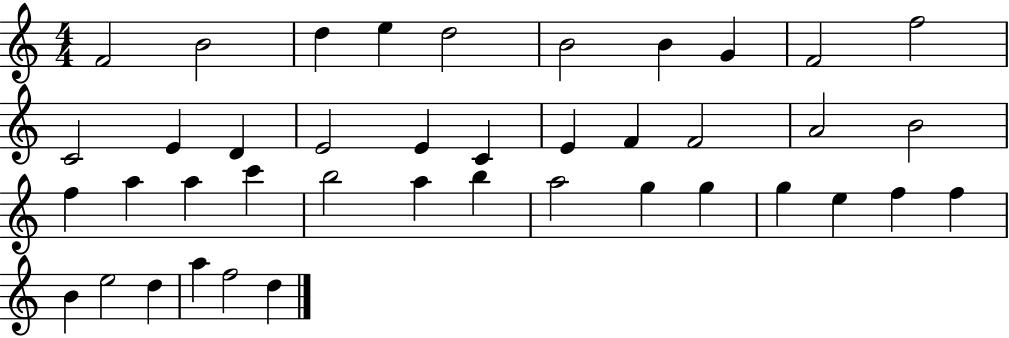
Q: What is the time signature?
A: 4/4